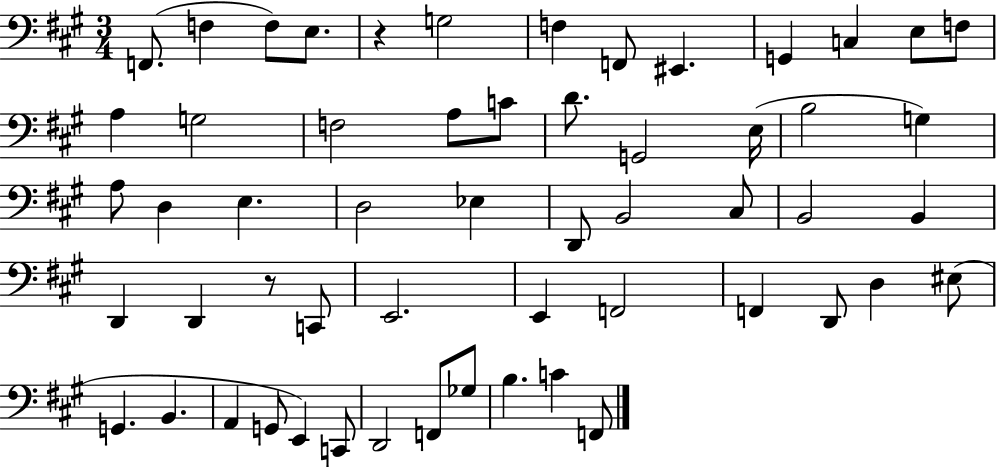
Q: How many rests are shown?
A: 2